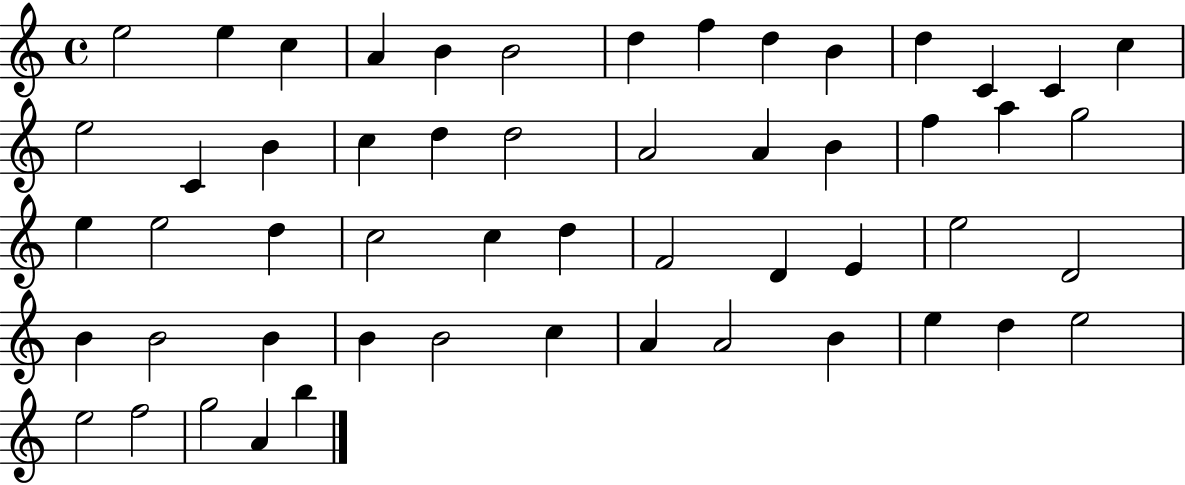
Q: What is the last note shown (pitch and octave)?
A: B5